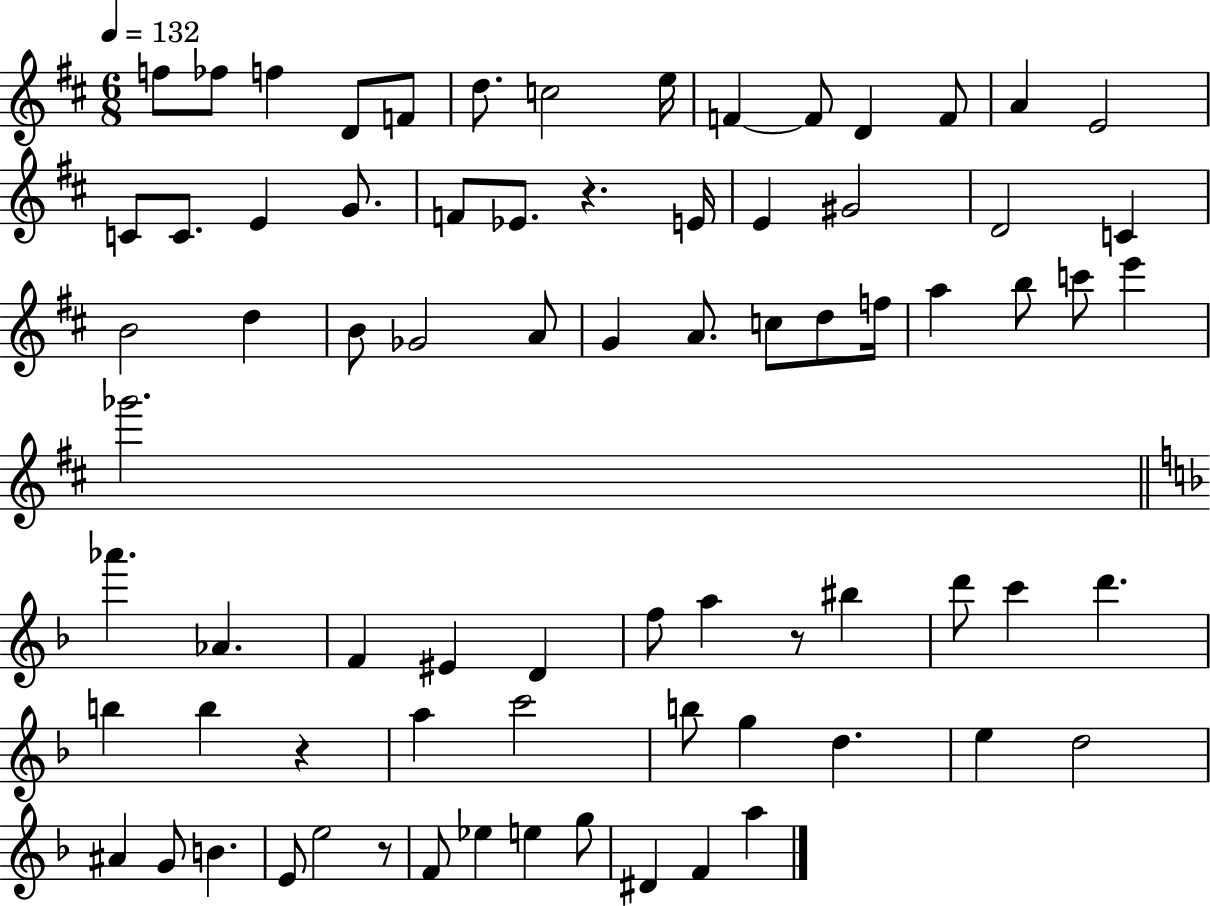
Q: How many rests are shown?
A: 4